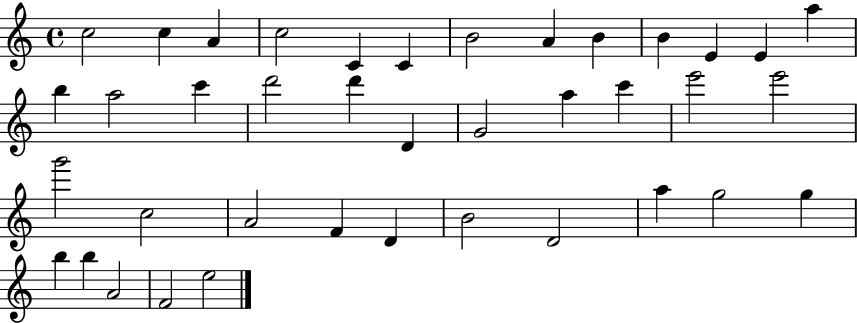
{
  \clef treble
  \time 4/4
  \defaultTimeSignature
  \key c \major
  c''2 c''4 a'4 | c''2 c'4 c'4 | b'2 a'4 b'4 | b'4 e'4 e'4 a''4 | \break b''4 a''2 c'''4 | d'''2 d'''4 d'4 | g'2 a''4 c'''4 | e'''2 e'''2 | \break g'''2 c''2 | a'2 f'4 d'4 | b'2 d'2 | a''4 g''2 g''4 | \break b''4 b''4 a'2 | f'2 e''2 | \bar "|."
}